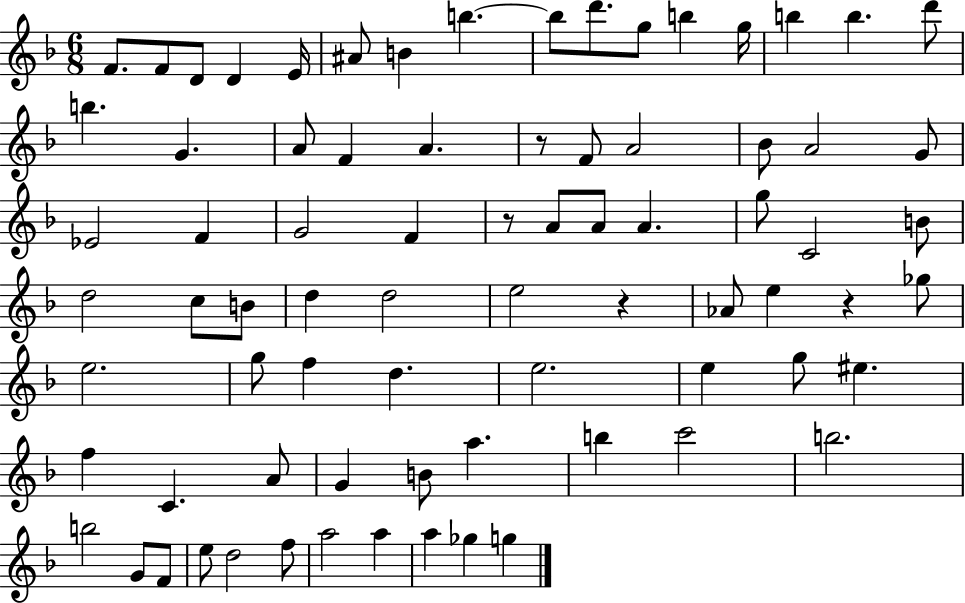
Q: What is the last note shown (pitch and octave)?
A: G5